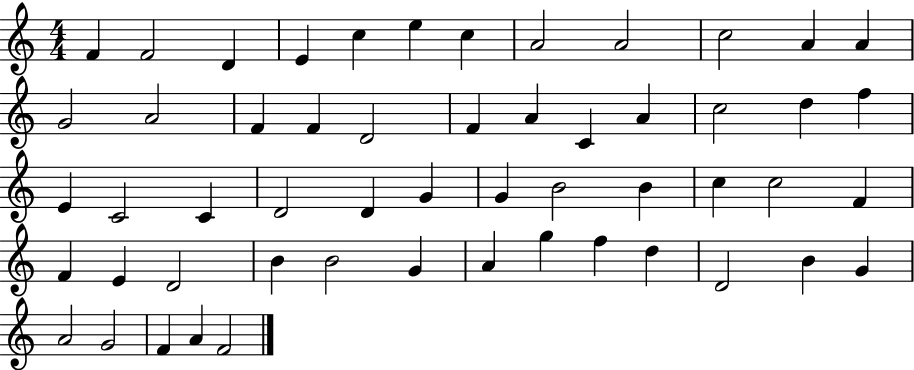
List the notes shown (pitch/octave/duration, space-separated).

F4/q F4/h D4/q E4/q C5/q E5/q C5/q A4/h A4/h C5/h A4/q A4/q G4/h A4/h F4/q F4/q D4/h F4/q A4/q C4/q A4/q C5/h D5/q F5/q E4/q C4/h C4/q D4/h D4/q G4/q G4/q B4/h B4/q C5/q C5/h F4/q F4/q E4/q D4/h B4/q B4/h G4/q A4/q G5/q F5/q D5/q D4/h B4/q G4/q A4/h G4/h F4/q A4/q F4/h